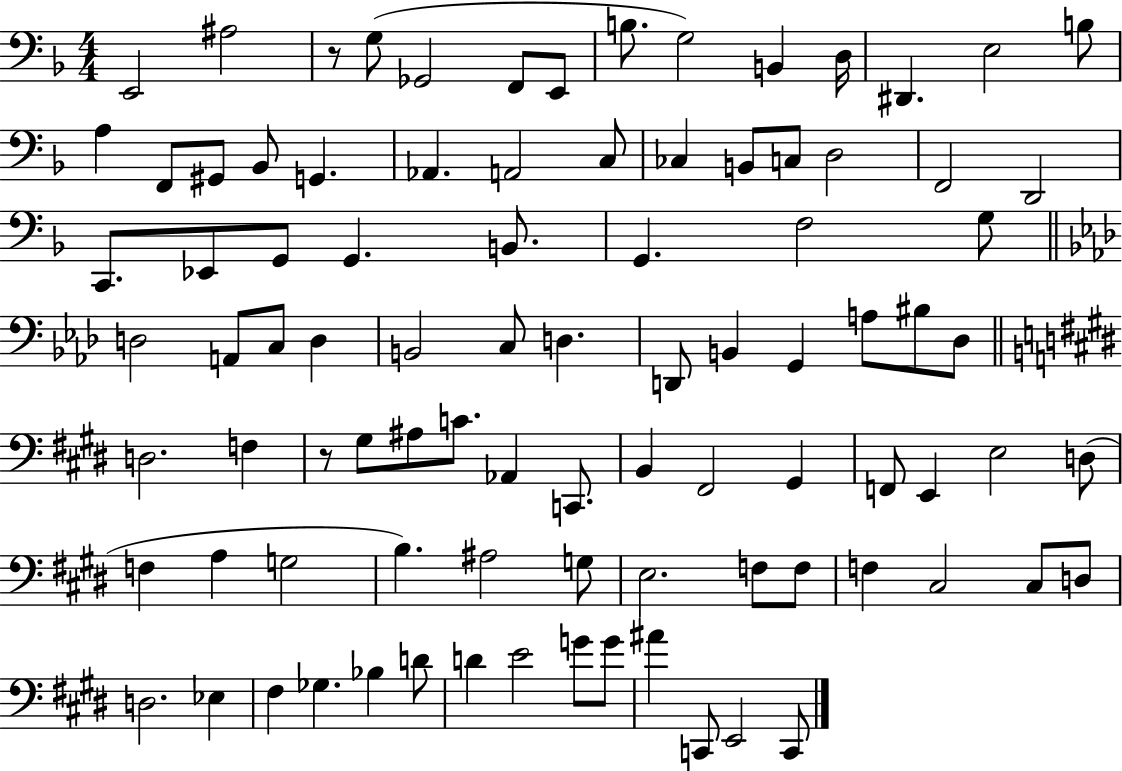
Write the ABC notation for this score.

X:1
T:
M:4/4
L:1/8
K:F clef=bass
E,,4 ^A,4 | z (G, _G,,4 F,, E,, | =B,3/2 G,4) =B,,2 D,/2 | ^D,,3 E,4 =B, |
A,2 F,, ^G,, B,, =G,,3 | _A,,3 =A,,4 C, | _C,2 =B,, =C, D,4 | F,,4 D,,4 |
C,,3/2 _E,, G,, G,,3 =B,,3/2 | G,,3 F,4 G, ||
K:Fm clef=bass
=D,4 =A,, C, =D,2 | =B,,4 C, =D,3 | =D,, =B,,2 G,,2 =A, ^B, _D, ||
K:E clef=bass
=D,6 =F,2 | z G, ^A, =C3/2 _A,,2 =C,,3/2 | B,,2 F,,4 G,,2 | =F,, E,,2 E,4 (=D, |
=F,2 A,2 =G,4 | B,3) ^A,4 =G, | E,6 =F, =F, | =F,2 C,4 C, =D, |
=D,6 _E,2 | F,2 _G,3 _B,2 =D | =D2 E4 =G =G | ^A2 =C,, E,,4 =C,, |]